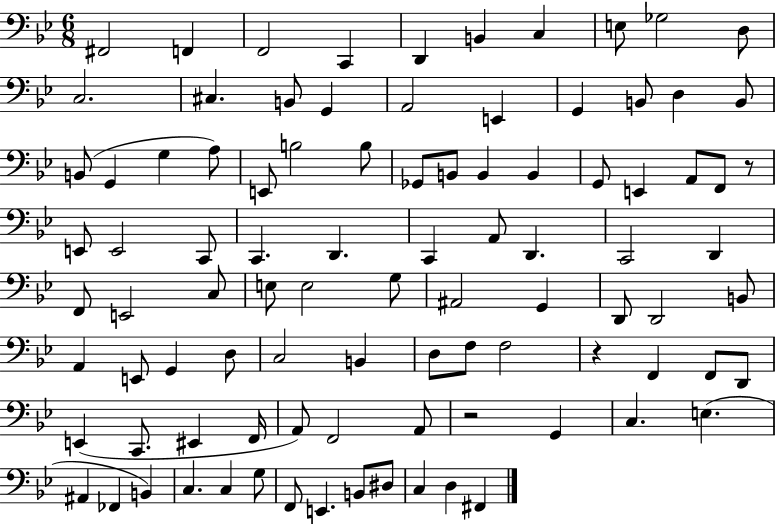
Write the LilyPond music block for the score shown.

{
  \clef bass
  \numericTimeSignature
  \time 6/8
  \key bes \major
  fis,2 f,4 | f,2 c,4 | d,4 b,4 c4 | e8 ges2 d8 | \break c2. | cis4. b,8 g,4 | a,2 e,4 | g,4 b,8 d4 b,8 | \break b,8( g,4 g4 a8) | e,8 b2 b8 | ges,8 b,8 b,4 b,4 | g,8 e,4 a,8 f,8 r8 | \break e,8 e,2 c,8 | c,4. d,4. | c,4 a,8 d,4. | c,2 d,4 | \break f,8 e,2 c8 | e8 e2 g8 | ais,2 g,4 | d,8 d,2 b,8 | \break a,4 e,8 g,4 d8 | c2 b,4 | d8 f8 f2 | r4 f,4 f,8 d,8 | \break e,4( c,8. eis,4 f,16 | a,8) f,2 a,8 | r2 g,4 | c4. e4.( | \break ais,4 fes,4 b,4) | c4. c4 g8 | f,8 e,4. b,8 dis8 | c4 d4 fis,4 | \break \bar "|."
}